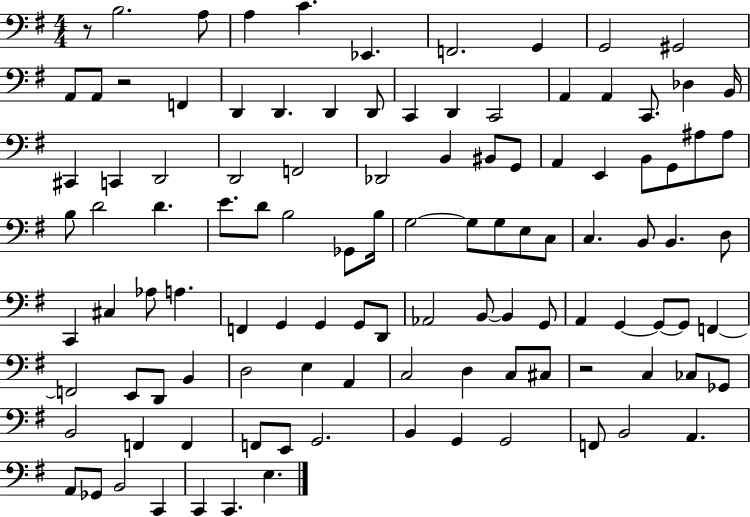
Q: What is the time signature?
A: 4/4